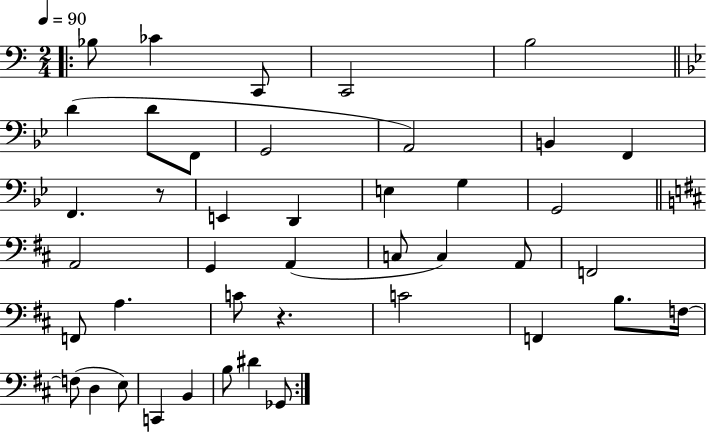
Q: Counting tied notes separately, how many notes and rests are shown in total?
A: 42